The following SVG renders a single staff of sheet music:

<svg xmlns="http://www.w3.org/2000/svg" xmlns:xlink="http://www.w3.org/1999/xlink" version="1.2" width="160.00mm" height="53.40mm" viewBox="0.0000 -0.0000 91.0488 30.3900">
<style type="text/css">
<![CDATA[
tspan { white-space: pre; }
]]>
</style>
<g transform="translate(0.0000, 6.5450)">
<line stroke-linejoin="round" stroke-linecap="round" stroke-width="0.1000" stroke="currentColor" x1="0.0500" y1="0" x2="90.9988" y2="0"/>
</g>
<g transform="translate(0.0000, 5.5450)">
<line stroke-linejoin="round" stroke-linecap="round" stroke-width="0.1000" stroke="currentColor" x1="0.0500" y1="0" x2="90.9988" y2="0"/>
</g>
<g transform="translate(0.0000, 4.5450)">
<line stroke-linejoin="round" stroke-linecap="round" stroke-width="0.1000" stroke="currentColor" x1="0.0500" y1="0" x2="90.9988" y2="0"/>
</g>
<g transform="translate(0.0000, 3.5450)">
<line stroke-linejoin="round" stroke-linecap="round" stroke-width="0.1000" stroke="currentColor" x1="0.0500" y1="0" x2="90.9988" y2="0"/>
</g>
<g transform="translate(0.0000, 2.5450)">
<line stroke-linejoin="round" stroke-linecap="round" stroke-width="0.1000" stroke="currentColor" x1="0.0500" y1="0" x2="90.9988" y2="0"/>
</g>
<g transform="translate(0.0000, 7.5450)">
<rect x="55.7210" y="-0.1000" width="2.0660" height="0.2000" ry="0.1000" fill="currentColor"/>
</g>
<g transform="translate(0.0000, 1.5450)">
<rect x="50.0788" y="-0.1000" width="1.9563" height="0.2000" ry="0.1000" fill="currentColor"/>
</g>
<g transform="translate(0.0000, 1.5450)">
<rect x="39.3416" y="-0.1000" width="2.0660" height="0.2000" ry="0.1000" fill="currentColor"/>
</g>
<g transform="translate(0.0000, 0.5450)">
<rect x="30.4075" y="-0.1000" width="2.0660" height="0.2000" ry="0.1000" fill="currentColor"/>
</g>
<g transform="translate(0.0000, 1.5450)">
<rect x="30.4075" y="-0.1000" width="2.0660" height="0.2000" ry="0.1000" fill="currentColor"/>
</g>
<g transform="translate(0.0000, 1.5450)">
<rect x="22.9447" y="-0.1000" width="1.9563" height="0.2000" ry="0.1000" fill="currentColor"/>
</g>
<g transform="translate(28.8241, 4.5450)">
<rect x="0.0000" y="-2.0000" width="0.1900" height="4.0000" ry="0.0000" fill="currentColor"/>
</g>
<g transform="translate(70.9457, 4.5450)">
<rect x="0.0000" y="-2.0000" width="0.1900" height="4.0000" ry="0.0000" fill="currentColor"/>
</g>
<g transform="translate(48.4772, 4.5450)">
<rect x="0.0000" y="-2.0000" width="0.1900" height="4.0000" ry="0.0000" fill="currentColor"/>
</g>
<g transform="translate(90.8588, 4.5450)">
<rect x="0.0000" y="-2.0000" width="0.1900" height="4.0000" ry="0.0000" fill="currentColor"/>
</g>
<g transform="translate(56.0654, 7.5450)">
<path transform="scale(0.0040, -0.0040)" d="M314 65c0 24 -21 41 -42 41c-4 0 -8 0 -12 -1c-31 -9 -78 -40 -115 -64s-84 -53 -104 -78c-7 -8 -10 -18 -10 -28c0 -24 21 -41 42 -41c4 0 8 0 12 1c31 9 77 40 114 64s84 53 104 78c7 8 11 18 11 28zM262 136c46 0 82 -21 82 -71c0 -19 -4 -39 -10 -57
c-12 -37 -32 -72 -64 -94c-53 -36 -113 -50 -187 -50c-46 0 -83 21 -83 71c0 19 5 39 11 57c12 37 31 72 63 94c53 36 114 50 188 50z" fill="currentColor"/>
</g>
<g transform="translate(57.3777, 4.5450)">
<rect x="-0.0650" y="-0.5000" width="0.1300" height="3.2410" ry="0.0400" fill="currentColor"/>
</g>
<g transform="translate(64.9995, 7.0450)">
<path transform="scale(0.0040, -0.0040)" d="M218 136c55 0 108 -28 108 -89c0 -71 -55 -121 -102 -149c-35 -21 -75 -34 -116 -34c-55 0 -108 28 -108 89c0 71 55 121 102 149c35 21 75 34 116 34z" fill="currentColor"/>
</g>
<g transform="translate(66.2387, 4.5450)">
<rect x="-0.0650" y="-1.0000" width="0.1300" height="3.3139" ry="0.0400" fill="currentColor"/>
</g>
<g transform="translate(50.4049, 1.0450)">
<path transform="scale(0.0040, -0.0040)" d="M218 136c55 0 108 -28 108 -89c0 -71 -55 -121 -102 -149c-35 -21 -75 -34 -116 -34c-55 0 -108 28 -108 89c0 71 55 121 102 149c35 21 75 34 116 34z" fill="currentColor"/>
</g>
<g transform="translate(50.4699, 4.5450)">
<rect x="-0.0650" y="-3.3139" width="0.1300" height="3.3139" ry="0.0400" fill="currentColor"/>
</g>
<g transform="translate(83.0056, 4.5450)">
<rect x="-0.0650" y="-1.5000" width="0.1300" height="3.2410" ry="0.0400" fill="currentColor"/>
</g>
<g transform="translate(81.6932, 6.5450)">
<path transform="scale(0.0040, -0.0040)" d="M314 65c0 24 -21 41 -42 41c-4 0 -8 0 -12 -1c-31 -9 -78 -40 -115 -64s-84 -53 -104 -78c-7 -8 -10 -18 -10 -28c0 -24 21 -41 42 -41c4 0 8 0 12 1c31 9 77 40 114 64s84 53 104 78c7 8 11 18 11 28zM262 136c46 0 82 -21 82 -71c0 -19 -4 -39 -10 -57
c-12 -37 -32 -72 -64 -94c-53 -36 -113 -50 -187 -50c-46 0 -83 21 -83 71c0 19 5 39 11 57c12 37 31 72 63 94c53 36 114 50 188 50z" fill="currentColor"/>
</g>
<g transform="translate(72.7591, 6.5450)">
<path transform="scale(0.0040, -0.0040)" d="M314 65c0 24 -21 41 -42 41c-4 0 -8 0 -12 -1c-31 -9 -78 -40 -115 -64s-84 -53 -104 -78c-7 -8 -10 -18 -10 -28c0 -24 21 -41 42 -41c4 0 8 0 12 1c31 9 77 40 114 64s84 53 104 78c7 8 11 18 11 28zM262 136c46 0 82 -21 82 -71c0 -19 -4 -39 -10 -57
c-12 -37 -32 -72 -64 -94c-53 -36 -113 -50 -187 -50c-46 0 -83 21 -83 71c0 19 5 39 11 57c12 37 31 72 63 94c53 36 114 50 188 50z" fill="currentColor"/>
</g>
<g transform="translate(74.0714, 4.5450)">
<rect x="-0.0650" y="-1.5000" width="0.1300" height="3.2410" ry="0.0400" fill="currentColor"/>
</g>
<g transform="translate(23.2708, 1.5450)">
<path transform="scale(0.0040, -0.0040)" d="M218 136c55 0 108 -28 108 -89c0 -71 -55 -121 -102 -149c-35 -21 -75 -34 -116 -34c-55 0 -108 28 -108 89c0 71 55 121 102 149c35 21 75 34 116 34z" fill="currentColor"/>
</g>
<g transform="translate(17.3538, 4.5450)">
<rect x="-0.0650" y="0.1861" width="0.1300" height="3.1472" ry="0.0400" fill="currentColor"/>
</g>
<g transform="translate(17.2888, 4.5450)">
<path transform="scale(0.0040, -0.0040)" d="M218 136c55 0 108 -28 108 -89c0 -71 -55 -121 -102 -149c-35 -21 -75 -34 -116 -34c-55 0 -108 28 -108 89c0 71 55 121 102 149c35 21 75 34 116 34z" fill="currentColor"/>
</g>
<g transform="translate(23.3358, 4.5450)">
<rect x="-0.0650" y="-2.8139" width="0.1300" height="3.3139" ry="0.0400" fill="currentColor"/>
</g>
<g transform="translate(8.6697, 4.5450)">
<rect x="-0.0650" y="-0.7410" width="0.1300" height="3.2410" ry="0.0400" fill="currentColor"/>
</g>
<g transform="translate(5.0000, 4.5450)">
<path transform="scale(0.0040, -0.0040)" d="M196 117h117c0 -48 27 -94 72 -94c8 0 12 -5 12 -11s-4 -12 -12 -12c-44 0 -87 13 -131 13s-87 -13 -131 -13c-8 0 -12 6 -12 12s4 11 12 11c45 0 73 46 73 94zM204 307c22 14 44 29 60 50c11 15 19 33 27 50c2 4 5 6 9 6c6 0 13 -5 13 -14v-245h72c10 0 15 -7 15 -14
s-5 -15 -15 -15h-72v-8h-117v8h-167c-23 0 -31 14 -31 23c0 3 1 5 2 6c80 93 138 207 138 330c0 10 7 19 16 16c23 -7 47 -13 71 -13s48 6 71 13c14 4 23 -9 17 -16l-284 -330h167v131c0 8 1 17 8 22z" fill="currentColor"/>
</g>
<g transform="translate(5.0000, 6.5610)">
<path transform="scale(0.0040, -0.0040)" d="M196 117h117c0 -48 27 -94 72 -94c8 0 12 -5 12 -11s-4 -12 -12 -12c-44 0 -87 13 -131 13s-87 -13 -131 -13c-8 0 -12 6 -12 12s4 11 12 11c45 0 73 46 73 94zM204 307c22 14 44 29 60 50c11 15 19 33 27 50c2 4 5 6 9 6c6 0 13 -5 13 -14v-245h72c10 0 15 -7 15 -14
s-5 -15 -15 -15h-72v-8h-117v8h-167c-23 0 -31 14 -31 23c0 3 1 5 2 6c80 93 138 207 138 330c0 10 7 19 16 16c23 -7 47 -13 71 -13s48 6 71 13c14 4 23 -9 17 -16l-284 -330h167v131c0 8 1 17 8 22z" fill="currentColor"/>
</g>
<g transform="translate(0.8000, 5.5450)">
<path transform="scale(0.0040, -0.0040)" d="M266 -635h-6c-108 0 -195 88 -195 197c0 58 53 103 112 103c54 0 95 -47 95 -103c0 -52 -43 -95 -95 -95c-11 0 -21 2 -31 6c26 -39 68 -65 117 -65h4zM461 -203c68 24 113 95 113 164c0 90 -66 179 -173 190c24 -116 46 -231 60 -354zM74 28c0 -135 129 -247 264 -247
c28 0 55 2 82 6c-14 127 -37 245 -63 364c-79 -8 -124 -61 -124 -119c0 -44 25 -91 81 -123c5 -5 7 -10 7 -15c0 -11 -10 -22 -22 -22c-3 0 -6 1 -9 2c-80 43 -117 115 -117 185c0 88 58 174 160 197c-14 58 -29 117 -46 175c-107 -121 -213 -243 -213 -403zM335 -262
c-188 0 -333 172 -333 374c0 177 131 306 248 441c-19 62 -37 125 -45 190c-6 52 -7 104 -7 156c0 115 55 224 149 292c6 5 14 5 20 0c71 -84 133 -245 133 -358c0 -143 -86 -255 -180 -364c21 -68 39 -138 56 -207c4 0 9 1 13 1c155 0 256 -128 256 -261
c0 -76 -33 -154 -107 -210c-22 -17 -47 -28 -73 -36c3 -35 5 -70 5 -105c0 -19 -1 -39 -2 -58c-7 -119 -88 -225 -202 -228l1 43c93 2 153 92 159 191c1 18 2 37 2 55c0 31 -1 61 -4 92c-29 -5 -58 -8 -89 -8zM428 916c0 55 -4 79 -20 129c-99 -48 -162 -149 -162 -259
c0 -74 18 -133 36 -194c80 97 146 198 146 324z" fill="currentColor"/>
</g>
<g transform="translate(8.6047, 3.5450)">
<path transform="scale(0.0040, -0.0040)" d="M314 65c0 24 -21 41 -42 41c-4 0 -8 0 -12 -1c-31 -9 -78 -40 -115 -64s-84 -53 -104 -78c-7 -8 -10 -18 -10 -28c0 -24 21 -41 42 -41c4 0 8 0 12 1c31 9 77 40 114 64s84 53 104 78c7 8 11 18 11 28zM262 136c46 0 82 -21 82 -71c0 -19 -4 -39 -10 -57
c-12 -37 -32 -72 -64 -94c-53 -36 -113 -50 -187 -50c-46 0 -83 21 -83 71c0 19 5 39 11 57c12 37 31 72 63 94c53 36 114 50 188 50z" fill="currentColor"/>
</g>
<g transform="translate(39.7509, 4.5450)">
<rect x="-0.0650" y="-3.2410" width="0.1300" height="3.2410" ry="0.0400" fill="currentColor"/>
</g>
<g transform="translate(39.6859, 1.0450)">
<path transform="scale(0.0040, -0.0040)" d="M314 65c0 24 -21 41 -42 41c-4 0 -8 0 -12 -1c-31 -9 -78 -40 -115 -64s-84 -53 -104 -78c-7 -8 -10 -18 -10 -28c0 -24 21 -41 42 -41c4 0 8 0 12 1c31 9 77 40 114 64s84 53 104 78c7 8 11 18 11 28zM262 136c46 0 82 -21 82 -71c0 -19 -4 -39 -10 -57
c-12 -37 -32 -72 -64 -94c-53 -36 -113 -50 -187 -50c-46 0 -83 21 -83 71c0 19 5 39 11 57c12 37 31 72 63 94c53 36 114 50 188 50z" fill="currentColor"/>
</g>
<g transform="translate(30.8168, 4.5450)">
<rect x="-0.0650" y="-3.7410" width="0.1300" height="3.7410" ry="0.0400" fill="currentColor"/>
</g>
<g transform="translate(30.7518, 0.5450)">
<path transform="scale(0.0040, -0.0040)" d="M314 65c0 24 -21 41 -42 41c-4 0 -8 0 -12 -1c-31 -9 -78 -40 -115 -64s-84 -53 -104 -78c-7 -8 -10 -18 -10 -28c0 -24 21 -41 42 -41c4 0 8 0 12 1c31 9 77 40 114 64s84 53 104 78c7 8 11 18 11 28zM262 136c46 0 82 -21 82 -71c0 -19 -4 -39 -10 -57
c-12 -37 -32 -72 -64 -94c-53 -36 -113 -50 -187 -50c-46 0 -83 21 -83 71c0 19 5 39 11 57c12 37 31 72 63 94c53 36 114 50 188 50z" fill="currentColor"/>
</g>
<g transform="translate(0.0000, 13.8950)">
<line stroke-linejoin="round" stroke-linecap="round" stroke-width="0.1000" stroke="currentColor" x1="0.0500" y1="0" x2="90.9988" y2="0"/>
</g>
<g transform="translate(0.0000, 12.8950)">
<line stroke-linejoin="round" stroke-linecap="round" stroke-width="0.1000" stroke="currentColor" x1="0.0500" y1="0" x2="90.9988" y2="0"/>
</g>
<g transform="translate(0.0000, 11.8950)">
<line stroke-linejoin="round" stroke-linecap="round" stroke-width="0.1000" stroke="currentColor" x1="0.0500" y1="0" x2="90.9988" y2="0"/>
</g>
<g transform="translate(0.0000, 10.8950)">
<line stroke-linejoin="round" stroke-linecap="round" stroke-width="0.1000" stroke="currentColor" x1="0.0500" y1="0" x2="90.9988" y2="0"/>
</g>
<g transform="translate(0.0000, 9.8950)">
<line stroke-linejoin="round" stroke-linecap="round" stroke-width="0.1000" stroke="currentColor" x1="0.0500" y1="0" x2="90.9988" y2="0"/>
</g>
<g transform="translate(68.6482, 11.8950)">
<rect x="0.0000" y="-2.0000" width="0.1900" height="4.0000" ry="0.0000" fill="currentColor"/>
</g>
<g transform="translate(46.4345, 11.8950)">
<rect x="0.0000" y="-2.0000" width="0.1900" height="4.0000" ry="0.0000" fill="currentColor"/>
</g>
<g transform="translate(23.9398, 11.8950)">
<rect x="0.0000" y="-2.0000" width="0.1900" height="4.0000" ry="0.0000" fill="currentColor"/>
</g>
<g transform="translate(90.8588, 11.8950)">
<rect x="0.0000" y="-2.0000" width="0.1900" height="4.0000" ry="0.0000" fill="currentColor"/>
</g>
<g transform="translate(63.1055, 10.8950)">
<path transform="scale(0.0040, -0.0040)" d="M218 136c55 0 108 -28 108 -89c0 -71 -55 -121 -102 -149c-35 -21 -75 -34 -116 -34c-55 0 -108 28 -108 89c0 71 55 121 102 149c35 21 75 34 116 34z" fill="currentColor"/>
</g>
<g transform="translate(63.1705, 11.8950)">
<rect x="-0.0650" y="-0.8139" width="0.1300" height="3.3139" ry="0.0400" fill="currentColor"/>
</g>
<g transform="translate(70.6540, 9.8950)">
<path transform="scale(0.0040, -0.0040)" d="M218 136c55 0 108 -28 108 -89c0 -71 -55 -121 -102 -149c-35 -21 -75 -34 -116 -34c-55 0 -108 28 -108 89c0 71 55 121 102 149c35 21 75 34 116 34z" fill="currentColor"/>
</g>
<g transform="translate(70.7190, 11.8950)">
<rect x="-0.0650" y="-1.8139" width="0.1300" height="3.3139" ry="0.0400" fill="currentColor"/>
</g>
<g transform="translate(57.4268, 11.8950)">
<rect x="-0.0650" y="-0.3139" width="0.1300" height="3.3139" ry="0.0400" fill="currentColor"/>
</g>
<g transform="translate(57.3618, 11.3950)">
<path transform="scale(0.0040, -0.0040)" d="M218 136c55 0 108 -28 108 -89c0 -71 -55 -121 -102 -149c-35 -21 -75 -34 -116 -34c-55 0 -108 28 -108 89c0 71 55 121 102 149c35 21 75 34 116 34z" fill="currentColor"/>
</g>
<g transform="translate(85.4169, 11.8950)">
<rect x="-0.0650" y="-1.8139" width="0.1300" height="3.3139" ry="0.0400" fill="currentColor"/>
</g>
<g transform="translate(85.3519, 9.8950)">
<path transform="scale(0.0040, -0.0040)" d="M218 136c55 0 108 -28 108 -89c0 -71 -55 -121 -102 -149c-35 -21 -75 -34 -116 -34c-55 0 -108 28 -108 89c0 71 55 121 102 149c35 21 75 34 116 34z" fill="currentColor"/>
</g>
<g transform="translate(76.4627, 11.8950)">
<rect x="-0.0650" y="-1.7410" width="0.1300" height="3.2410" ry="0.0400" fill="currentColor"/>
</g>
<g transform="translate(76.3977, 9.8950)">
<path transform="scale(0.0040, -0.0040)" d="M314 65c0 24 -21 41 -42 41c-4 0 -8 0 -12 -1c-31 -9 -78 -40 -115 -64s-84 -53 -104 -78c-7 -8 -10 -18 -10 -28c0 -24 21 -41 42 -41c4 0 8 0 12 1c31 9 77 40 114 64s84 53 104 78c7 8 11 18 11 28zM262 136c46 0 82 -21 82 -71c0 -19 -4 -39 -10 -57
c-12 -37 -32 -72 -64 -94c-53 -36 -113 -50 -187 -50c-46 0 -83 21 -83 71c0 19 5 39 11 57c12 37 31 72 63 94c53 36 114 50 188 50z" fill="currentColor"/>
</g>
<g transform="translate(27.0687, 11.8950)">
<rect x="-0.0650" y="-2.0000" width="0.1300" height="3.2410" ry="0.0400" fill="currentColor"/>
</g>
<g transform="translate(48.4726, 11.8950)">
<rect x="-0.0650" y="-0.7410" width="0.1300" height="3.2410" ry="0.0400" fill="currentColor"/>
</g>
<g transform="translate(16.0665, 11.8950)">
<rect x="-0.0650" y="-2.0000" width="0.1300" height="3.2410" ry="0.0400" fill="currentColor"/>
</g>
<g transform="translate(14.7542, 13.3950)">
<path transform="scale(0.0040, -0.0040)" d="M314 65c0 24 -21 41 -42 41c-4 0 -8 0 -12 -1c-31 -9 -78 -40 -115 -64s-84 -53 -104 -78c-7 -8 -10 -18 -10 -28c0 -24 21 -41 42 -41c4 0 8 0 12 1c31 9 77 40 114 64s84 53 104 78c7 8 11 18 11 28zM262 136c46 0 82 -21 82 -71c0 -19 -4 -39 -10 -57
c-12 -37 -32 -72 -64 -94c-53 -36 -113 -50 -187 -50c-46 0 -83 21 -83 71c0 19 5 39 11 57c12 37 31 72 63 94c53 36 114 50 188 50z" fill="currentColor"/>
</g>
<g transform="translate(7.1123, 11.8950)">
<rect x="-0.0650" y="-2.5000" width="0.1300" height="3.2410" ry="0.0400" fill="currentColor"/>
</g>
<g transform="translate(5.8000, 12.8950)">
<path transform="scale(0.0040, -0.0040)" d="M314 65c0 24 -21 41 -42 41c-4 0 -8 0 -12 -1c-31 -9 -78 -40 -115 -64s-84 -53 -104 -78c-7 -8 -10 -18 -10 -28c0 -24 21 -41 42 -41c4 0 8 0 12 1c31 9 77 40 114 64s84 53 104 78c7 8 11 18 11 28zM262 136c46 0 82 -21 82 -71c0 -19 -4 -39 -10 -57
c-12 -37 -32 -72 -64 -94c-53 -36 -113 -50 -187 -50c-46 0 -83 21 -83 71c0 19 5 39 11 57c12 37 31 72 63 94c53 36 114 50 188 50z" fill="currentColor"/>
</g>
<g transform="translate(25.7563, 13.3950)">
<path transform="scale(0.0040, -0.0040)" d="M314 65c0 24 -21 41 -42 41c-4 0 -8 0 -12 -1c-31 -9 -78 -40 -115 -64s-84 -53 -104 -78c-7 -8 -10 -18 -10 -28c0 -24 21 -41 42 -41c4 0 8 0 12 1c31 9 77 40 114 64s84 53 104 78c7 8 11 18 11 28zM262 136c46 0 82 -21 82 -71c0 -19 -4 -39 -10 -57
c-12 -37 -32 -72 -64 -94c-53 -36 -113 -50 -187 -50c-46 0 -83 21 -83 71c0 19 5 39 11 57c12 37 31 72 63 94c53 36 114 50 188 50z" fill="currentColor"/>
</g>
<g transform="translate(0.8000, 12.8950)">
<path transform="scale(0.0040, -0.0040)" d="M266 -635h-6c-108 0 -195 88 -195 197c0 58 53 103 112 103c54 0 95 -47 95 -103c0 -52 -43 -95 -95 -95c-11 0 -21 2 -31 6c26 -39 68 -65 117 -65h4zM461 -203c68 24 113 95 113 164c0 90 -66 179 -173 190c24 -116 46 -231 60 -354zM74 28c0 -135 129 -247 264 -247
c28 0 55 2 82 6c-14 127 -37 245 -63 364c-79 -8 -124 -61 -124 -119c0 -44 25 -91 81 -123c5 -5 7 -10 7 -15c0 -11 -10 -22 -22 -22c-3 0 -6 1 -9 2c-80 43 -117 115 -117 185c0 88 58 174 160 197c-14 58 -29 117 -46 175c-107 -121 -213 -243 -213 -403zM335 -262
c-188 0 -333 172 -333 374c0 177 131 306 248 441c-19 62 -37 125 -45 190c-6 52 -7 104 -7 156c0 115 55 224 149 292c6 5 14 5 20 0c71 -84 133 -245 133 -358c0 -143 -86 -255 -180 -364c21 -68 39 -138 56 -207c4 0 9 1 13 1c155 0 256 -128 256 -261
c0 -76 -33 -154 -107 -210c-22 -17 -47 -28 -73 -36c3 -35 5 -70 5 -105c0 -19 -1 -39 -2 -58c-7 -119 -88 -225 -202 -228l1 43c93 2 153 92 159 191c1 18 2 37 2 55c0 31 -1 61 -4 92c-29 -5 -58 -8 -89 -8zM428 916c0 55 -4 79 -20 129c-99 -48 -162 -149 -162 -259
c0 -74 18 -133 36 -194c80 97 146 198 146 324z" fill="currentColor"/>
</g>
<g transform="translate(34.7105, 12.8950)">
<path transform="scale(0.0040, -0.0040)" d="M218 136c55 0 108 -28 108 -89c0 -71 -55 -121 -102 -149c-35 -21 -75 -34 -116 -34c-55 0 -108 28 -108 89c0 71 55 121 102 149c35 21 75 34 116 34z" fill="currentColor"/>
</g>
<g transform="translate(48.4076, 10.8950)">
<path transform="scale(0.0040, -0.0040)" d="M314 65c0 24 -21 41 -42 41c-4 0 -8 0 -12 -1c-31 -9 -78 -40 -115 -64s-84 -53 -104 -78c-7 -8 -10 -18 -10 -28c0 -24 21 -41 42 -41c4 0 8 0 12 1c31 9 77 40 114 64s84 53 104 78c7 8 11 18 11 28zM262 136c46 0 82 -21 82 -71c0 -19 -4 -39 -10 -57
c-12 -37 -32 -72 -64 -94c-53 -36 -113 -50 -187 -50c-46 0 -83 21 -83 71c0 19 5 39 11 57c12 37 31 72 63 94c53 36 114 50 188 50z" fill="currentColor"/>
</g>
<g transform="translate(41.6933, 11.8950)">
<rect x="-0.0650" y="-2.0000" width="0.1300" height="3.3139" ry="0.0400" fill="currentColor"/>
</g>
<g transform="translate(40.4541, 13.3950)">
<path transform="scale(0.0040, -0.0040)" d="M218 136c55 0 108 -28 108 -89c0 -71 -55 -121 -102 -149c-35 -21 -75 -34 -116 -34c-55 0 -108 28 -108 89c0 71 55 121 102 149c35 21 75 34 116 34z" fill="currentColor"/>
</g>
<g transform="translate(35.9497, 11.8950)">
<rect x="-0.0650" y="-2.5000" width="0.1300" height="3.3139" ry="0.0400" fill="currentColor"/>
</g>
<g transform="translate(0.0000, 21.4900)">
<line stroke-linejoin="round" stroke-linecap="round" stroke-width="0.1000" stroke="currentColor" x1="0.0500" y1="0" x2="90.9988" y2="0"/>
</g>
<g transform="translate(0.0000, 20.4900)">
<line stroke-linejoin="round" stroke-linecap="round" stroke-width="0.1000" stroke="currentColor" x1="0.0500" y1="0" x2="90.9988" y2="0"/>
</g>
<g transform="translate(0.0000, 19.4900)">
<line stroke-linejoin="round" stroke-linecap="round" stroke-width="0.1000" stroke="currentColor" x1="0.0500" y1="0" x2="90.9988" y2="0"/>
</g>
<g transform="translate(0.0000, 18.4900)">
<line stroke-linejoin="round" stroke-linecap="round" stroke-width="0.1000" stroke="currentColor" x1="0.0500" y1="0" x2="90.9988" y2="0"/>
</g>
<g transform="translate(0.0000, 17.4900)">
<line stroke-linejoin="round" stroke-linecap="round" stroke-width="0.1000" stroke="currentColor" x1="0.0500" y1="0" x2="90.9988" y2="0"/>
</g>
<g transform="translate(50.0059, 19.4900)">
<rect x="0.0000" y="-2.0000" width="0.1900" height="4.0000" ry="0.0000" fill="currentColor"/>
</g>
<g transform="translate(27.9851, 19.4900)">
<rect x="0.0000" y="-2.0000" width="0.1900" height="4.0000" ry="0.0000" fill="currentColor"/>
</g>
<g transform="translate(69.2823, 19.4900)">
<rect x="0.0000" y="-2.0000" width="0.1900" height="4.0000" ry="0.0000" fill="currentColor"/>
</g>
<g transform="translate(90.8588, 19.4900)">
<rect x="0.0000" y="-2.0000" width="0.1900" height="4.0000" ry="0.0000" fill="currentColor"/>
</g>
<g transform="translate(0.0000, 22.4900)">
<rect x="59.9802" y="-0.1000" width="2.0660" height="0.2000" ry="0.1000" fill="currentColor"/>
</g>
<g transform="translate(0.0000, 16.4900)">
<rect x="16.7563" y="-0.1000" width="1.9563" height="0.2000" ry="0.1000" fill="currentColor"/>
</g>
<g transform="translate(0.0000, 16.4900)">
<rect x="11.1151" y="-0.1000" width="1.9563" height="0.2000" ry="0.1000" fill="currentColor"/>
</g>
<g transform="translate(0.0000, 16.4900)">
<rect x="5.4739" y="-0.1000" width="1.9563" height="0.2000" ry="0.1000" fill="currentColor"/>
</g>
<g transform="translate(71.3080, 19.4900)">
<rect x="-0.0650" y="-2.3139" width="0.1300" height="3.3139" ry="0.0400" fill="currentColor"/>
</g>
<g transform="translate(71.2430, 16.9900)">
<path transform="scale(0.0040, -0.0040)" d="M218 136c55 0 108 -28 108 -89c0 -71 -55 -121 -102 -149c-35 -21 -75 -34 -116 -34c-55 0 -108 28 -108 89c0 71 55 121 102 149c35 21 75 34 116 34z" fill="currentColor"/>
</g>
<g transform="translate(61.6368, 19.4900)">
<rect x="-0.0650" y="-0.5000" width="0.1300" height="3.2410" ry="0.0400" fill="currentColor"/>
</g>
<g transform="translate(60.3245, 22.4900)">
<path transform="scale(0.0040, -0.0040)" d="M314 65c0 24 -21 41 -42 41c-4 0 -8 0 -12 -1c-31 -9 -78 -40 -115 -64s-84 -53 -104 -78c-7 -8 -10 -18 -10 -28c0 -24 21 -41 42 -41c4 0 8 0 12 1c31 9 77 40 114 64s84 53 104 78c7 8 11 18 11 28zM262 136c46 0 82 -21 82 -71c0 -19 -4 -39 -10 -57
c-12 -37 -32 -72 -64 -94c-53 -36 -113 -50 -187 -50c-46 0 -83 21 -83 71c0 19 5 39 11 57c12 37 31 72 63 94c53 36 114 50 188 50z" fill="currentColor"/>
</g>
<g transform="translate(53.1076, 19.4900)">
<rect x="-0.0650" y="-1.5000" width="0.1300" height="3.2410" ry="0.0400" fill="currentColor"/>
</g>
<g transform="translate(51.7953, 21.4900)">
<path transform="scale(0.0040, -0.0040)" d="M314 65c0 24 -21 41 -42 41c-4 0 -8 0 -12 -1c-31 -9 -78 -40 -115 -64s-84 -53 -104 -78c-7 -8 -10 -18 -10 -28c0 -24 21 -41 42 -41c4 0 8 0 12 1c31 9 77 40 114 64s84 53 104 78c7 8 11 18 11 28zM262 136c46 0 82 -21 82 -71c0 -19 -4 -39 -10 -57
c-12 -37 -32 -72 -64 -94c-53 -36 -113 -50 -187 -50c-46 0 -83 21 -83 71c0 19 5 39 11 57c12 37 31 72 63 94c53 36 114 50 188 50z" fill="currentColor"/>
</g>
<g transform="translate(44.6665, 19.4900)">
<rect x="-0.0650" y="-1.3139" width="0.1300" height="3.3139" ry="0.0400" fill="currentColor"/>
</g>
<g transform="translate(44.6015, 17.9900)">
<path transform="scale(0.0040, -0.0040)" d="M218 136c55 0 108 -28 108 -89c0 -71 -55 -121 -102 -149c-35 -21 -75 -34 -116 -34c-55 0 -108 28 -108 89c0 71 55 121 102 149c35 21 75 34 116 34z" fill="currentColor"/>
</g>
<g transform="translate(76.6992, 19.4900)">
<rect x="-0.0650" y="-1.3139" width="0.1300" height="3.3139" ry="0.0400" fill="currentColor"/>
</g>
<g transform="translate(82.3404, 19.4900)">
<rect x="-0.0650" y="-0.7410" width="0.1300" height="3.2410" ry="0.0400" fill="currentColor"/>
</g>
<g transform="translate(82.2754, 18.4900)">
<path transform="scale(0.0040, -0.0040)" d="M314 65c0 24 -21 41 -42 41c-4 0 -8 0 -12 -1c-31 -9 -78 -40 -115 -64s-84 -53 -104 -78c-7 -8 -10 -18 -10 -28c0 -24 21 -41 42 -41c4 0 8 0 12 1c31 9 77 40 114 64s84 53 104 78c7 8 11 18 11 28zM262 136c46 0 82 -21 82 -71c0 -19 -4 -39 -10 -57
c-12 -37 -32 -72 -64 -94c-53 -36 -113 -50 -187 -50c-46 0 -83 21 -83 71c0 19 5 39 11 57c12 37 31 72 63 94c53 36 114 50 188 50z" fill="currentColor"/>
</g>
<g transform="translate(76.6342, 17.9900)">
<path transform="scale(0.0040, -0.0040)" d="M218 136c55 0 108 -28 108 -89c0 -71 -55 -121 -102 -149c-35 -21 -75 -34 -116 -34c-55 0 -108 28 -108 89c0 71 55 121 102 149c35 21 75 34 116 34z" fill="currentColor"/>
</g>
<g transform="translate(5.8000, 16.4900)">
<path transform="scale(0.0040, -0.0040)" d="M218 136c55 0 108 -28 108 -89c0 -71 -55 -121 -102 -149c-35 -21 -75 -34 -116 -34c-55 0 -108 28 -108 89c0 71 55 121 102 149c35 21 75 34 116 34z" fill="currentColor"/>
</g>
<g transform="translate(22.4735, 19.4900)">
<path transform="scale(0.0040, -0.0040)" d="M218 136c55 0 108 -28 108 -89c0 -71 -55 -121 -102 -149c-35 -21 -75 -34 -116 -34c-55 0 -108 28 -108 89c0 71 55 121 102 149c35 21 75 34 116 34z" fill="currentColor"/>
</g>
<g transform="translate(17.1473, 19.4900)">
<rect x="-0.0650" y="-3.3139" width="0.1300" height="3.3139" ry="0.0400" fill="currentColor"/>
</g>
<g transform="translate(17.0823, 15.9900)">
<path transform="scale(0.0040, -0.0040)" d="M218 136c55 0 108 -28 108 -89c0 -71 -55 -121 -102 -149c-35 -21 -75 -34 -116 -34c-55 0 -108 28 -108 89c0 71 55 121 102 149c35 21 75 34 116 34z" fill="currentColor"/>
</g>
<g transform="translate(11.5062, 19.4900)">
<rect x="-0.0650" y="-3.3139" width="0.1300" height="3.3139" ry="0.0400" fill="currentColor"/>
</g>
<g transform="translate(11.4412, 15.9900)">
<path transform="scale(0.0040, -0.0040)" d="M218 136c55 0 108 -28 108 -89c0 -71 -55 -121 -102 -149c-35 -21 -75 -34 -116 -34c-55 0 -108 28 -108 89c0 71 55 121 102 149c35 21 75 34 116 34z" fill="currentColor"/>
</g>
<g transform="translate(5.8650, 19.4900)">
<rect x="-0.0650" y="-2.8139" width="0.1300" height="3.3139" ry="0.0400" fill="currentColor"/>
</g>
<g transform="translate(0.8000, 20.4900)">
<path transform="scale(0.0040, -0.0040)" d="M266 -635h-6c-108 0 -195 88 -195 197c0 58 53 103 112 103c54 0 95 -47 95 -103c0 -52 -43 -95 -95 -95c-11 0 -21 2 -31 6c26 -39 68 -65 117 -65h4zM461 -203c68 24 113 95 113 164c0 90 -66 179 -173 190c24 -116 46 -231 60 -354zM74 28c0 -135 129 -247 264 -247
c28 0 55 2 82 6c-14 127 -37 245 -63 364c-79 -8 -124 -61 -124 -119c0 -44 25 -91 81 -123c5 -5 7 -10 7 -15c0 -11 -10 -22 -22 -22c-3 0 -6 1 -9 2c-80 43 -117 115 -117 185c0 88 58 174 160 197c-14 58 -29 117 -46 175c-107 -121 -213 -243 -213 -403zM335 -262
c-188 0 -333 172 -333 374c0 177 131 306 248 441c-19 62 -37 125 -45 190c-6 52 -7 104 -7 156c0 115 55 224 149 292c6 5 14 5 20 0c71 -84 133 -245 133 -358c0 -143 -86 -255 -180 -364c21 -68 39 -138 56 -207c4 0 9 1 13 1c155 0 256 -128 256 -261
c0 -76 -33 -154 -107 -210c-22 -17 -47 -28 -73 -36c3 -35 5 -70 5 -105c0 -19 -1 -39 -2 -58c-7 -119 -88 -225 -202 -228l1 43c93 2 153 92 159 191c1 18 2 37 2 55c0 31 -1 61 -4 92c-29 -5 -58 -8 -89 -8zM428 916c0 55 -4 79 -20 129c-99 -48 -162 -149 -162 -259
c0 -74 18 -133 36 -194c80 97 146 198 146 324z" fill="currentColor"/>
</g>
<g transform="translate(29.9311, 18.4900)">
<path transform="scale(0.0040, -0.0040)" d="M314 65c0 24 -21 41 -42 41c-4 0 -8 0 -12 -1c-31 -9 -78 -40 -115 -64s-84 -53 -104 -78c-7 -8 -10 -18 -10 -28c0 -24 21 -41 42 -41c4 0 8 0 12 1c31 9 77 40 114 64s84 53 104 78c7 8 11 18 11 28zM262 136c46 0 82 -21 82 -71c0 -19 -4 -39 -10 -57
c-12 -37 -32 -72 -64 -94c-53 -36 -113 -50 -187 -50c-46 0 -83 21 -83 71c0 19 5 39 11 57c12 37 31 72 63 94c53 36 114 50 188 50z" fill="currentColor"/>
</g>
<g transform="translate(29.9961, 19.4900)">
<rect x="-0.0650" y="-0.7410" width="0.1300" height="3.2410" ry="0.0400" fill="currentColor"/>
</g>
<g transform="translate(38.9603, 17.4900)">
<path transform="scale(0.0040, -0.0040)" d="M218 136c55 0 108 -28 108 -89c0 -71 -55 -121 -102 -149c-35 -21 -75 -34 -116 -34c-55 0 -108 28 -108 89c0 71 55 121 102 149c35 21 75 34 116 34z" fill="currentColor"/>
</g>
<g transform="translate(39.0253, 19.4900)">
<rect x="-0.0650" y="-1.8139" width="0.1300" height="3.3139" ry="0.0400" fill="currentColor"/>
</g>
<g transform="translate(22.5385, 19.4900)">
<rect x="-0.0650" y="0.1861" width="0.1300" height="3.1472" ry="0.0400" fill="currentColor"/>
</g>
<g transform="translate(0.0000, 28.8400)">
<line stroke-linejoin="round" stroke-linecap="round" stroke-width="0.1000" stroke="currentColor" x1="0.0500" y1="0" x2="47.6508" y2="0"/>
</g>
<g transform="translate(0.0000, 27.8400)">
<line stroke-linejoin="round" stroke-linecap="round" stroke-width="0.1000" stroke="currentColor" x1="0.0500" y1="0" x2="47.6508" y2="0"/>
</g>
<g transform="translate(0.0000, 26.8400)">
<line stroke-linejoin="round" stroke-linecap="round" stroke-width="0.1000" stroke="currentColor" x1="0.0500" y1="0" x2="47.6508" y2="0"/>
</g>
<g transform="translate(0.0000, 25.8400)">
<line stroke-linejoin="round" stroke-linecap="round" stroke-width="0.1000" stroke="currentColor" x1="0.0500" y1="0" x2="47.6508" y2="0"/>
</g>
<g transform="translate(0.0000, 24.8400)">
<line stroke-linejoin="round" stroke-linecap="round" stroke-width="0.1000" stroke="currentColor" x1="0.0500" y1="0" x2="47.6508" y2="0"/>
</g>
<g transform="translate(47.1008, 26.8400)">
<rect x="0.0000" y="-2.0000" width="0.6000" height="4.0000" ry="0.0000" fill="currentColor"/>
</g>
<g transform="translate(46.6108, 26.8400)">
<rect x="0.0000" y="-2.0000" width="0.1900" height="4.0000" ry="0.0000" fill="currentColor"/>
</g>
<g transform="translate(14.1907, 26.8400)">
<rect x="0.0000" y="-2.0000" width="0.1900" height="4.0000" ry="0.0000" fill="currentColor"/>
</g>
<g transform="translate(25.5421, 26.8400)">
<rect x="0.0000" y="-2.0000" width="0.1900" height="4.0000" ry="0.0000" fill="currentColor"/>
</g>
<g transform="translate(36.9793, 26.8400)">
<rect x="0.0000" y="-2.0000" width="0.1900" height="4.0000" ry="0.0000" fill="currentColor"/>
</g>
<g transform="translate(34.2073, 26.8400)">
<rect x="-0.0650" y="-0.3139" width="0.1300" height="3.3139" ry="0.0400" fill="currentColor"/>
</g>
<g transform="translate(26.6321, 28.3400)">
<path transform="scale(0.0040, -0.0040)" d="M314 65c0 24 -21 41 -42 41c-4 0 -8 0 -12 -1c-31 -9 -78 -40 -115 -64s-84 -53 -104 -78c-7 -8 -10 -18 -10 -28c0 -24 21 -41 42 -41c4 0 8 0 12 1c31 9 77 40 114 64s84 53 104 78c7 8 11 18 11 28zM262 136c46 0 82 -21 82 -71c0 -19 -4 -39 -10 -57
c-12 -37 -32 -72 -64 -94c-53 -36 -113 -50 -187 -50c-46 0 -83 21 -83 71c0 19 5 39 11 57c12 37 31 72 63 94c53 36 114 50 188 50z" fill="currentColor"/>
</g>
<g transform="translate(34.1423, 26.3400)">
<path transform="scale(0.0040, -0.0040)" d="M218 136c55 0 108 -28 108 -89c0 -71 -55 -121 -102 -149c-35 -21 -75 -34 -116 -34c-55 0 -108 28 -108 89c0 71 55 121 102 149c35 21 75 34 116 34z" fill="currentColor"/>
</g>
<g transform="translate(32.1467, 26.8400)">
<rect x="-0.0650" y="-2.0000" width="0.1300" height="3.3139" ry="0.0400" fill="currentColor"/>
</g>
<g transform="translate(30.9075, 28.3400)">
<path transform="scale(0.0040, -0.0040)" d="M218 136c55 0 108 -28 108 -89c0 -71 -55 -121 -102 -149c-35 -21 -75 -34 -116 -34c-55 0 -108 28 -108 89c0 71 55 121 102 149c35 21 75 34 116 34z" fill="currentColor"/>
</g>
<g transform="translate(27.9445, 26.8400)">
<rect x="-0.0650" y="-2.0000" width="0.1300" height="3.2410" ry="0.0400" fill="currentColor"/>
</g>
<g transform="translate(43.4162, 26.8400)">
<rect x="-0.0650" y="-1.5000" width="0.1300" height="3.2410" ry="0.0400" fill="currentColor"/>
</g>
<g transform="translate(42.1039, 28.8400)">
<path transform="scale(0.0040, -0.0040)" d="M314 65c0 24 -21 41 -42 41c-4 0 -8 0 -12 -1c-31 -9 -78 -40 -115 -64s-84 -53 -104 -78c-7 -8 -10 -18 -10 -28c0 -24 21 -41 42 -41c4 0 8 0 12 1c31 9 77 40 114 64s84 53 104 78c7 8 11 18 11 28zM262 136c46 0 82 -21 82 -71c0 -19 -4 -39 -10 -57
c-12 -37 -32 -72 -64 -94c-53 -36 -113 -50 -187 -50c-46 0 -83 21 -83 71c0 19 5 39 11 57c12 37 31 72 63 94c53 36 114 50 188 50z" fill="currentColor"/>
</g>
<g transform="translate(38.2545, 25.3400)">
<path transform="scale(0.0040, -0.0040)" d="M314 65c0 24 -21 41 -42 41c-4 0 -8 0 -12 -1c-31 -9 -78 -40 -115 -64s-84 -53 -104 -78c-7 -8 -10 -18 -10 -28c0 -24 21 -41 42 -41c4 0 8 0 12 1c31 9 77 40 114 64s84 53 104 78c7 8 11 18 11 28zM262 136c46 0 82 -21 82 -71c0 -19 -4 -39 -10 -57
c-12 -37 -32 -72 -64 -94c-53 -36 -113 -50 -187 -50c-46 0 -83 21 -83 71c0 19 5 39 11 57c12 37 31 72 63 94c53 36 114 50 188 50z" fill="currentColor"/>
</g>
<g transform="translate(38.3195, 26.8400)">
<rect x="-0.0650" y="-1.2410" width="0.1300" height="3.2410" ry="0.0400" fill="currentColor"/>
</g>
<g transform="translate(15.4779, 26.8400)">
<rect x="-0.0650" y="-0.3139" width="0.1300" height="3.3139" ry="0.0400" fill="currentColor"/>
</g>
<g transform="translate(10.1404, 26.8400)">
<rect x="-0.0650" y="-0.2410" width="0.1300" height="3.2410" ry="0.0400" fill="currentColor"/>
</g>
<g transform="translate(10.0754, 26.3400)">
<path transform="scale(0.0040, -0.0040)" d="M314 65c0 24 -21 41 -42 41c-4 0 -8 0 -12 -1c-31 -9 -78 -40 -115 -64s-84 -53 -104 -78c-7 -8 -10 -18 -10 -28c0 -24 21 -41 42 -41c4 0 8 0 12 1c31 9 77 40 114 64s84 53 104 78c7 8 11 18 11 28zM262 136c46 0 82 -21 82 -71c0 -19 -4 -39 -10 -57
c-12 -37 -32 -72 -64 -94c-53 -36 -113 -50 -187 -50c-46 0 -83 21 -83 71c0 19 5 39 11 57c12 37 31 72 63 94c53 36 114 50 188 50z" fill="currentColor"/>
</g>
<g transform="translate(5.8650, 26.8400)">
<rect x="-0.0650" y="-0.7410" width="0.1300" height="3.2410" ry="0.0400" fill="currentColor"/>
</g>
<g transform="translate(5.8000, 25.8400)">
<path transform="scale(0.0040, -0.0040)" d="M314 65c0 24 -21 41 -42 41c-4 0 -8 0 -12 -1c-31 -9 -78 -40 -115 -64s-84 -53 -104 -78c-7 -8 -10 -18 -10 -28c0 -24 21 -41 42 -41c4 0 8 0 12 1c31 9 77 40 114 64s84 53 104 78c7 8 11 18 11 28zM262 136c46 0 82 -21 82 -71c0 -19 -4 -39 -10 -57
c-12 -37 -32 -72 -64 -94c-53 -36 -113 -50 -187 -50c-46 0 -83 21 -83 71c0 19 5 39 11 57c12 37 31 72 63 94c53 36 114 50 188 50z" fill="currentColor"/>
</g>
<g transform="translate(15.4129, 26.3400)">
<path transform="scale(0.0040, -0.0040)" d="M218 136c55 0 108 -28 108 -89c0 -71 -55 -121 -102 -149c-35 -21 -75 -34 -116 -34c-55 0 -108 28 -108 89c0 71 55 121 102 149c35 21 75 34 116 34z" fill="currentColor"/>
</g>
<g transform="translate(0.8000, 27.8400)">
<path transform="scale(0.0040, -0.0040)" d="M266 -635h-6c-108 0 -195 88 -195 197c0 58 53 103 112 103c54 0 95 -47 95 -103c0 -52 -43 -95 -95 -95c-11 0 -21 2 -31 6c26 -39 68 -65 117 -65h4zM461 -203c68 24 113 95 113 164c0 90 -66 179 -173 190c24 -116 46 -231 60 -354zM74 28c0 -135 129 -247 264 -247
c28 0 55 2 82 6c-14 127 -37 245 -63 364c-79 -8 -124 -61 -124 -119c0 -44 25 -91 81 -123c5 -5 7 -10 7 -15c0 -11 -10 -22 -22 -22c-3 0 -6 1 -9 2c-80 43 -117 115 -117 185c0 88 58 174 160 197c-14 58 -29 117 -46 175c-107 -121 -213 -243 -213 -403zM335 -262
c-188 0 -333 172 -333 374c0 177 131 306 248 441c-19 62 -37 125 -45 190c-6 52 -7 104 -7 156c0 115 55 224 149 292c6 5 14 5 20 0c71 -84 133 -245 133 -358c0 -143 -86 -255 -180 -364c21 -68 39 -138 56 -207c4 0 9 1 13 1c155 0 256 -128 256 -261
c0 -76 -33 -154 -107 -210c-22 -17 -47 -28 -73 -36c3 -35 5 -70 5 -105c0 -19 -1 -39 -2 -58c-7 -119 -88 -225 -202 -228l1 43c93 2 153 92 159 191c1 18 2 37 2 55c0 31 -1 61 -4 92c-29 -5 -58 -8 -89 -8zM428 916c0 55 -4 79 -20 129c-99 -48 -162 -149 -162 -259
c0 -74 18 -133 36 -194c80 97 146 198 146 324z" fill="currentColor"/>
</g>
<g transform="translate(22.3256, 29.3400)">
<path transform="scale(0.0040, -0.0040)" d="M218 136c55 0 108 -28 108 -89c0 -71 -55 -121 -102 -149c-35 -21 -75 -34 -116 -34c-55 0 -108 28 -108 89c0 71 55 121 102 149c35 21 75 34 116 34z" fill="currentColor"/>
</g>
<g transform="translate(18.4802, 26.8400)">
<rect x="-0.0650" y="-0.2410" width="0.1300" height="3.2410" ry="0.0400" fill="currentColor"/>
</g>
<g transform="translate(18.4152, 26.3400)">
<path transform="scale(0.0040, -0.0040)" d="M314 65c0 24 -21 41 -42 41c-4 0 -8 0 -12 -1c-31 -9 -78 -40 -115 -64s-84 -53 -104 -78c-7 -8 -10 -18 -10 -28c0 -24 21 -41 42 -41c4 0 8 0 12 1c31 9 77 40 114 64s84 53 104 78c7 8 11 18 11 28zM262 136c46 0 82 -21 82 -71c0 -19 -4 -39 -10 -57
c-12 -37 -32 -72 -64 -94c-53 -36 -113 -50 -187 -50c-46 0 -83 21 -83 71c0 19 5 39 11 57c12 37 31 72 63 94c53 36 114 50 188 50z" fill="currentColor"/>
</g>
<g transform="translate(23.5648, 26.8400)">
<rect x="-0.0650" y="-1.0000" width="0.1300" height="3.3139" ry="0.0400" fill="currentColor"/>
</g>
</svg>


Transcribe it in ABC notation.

X:1
T:
M:4/4
L:1/8
K:C
d4 B2 a2 | c'4 b4 | b2 C4 D2 | E4 E4 |
G4 F4 | F4 G2 F2 | d4 c2 d2 | f2 f4 f2 |
a2 b2 b2 B2 | d4 f2 e2 | E4 C4 | g2 e2 d4 |
d4 c4 | c2 c4 D2 | F4 F2 c2 | e4 E4 |]